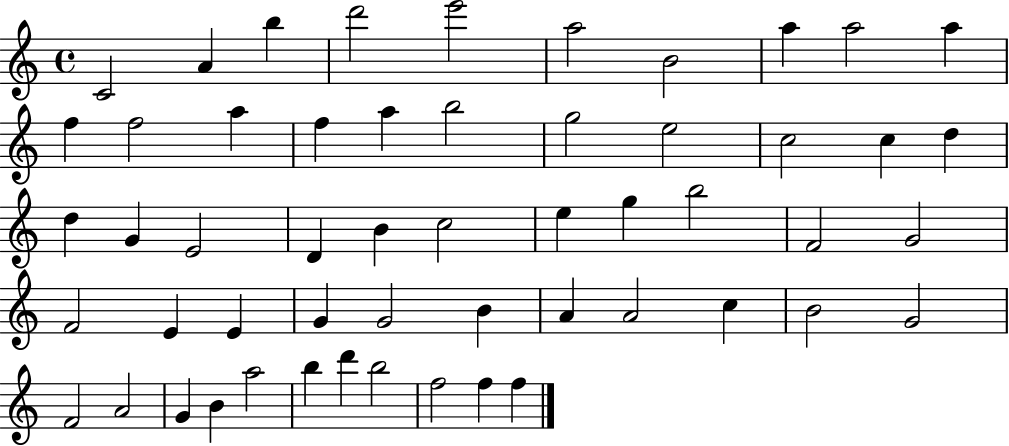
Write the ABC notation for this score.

X:1
T:
M:C
L:1/8
K:C
C4 A2 b2 | d'4 e'4 | a4 B4 | a2 a4 a2 |
f2 f4 a2 | f2 a2 b4 | g4 e4 | c4 c2 d2 |
d2 G2 E4 | D2 B2 c4 | e2 g2 b4 | F4 G4 |
F4 E2 E2 | G2 G4 B2 | A2 A4 c2 | B4 G4 |
F4 A4 | G2 B2 a4 | b2 d'2 b4 | f4 f2 f2 |]